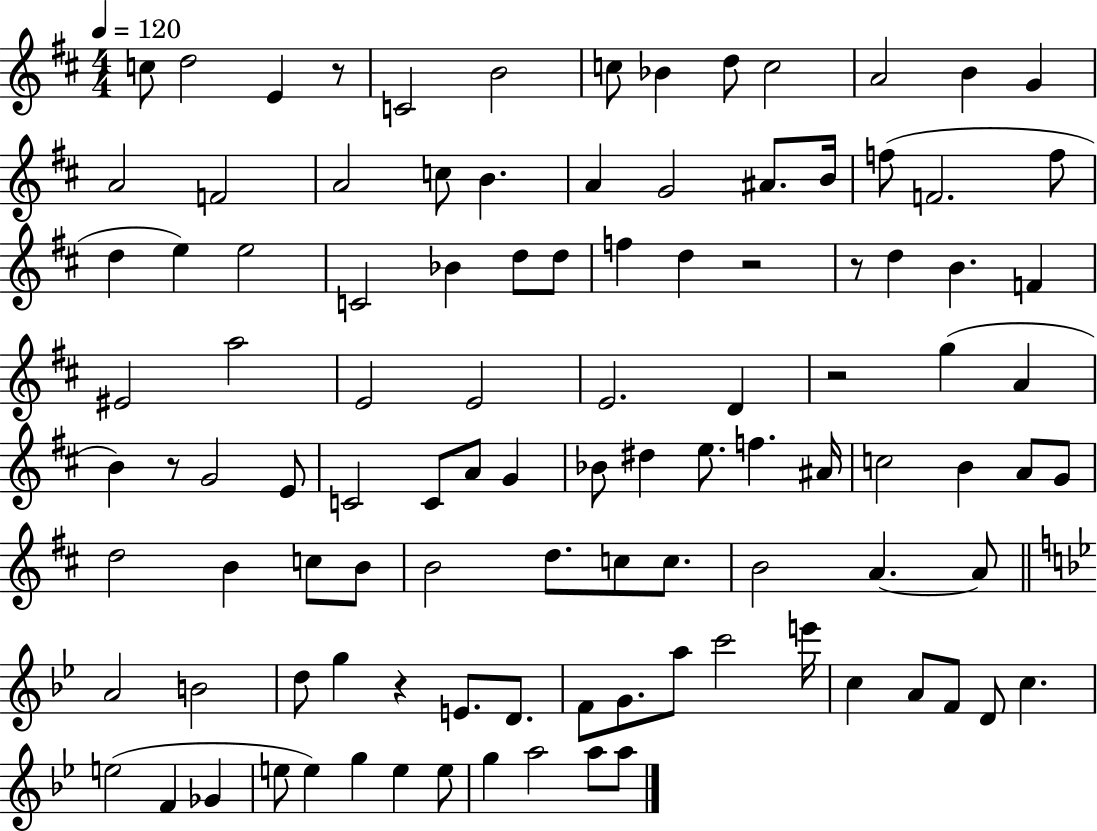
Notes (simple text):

C5/e D5/h E4/q R/e C4/h B4/h C5/e Bb4/q D5/e C5/h A4/h B4/q G4/q A4/h F4/h A4/h C5/e B4/q. A4/q G4/h A#4/e. B4/s F5/e F4/h. F5/e D5/q E5/q E5/h C4/h Bb4/q D5/e D5/e F5/q D5/q R/h R/e D5/q B4/q. F4/q E#4/h A5/h E4/h E4/h E4/h. D4/q R/h G5/q A4/q B4/q R/e G4/h E4/e C4/h C4/e A4/e G4/q Bb4/e D#5/q E5/e. F5/q. A#4/s C5/h B4/q A4/e G4/e D5/h B4/q C5/e B4/e B4/h D5/e. C5/e C5/e. B4/h A4/q. A4/e A4/h B4/h D5/e G5/q R/q E4/e. D4/e. F4/e G4/e. A5/e C6/h E6/s C5/q A4/e F4/e D4/e C5/q. E5/h F4/q Gb4/q E5/e E5/q G5/q E5/q E5/e G5/q A5/h A5/e A5/e